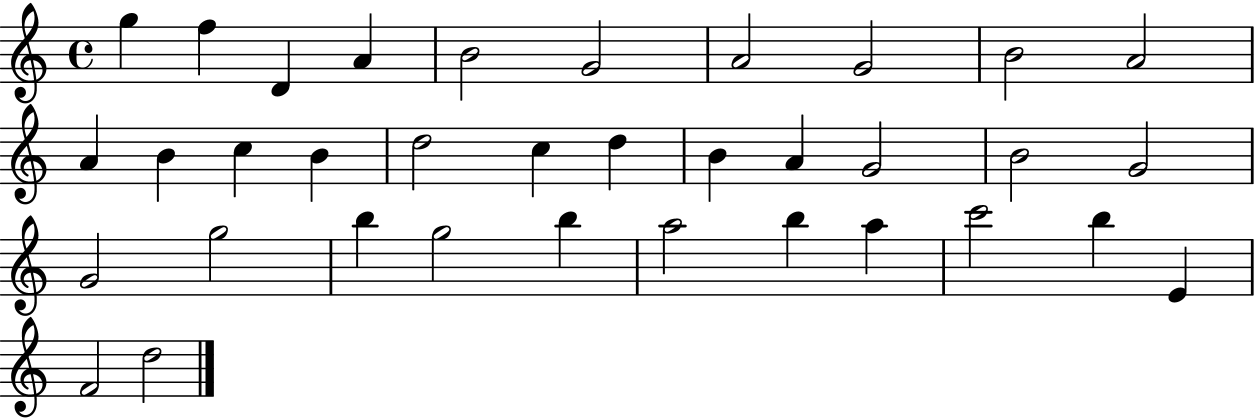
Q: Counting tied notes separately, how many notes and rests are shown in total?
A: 35